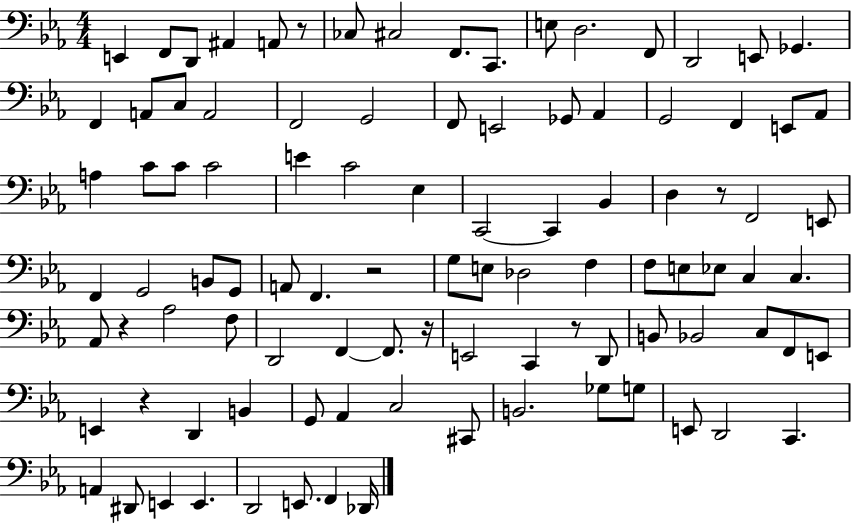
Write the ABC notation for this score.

X:1
T:
M:4/4
L:1/8
K:Eb clef=bass
=E,,2 F,, D,, ^A,,2 =A,, z | _C, ^C,4 F,,3/2 =C,,3/2 | =E, D,6 F,, | D,,4 =E,, _G,,3 |
F,,2 =A,, C, =A,,4 | F,,4 G,,4 | F,, =E,,4 _G,, A,,2 | G,,4 F,,2 =E,, A,, |
=A,2 C C C4 | =E2 C4 _E,2 | C,,4- C,,2 B,,2 | D,2 z F,,4 =E,, |
F,,2 G,,4 =B,, G,, | =A,, F,,3 z4 | G, =E, _D,4 F,2 | F, =E, _E, C,2 C,3 |
A,, z2 A,4 F, | D,,4 F,,2- F,,3/2 z/2 | =E,,4 C,,2 z D,, | =B,, _B,,4 C, F,, =E,, |
=E,,2 z2 D,,2 =B,,2 | G,, A,,2 C,4 ^C,, | =B,,6 _G, =G, | =E,, D,,4 C,,3 |
=A,,2 ^D,, =E,,2 =E,,3 | D,,4 =E,,3/2 F,,2 _D,,/2 |]